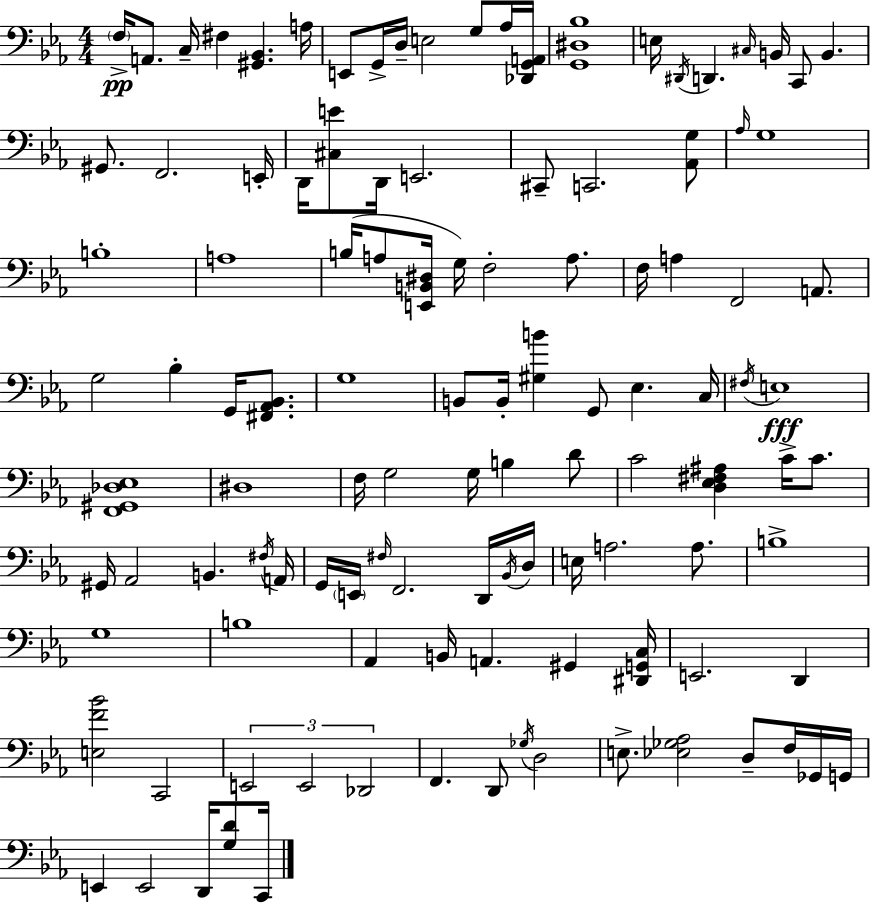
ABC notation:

X:1
T:
M:4/4
L:1/8
K:Eb clef=bass
!pp!!accent!F,/2 =A,,3/2 !tenuto!C,/2 ^F,2 [^G,,B,,]3 =A,/2 | =E,, !accent!G,,/2 !tenuto!D,/2 =E,4 G, A,/2 [_D,,G,,=A,,]/2 | [G,,^D,B,]8 | =E,/2 {/^D,,/2} =D,,3 {^C,/2} =B,,/2 =C,, =B,,3 |
^G,,3/2 F,,6 .=E,,/2 | D,,/2 [^C,=E] D,,/2 =E,,6 | !tenuto!^C,, =C,,6 [A,,G,] | {A,/2} G,8 |
.=B,8 | =A,8 | (=B,/2 =A, [=E,,=B,,^D,]/2 G,/2) .F,4 =A,3/2 | F,/2 =A,2 F,,4 =A,,3/2 |
G,4 .B,2 G,,/2 [^F,,A,,B,,]3/2 | G,8 | =B,, .=B,,/2 [^G,=B]2 =G,, E,3 C,/2 | {/^F,/2} !fff!=E,8 |
[F,,^G,,_D,E,]8 | ^D,8 | F,/2 G,4 G,/2 =B,2 D | C4 [D,E,^F,^A,]2 !accent!C/2 C3/2 |
^G,,/2 A,,4 =B,,3 {/^F,/2} =A,,/2 | G,,/2 =E,,/2 {^F,/2} =F,,6 D,,/2 {/B,,/2} D,/2 | =E,/2 =A,6 =A,3/2 | !accent!=B,8 |
G,8 | =B,8 | A,,2 =B,,/2 =A,,3 ^G,,2 [^D,,=G,,C,]/2 | =E,,6 D,,2 |
[=E,FB]4 C,,4 | (3=E,,4 =E,,4 _D,,4 | F,,3 D,, {/_G,/2} D,4 | !accent!=E,3/2 [_E,_G,A,]4 !tenuto!D, F,/2 _G,,/2 =G,,/2 |
=E,,2 =E,,4 D,,/2 [G,D] C,,/2 |]